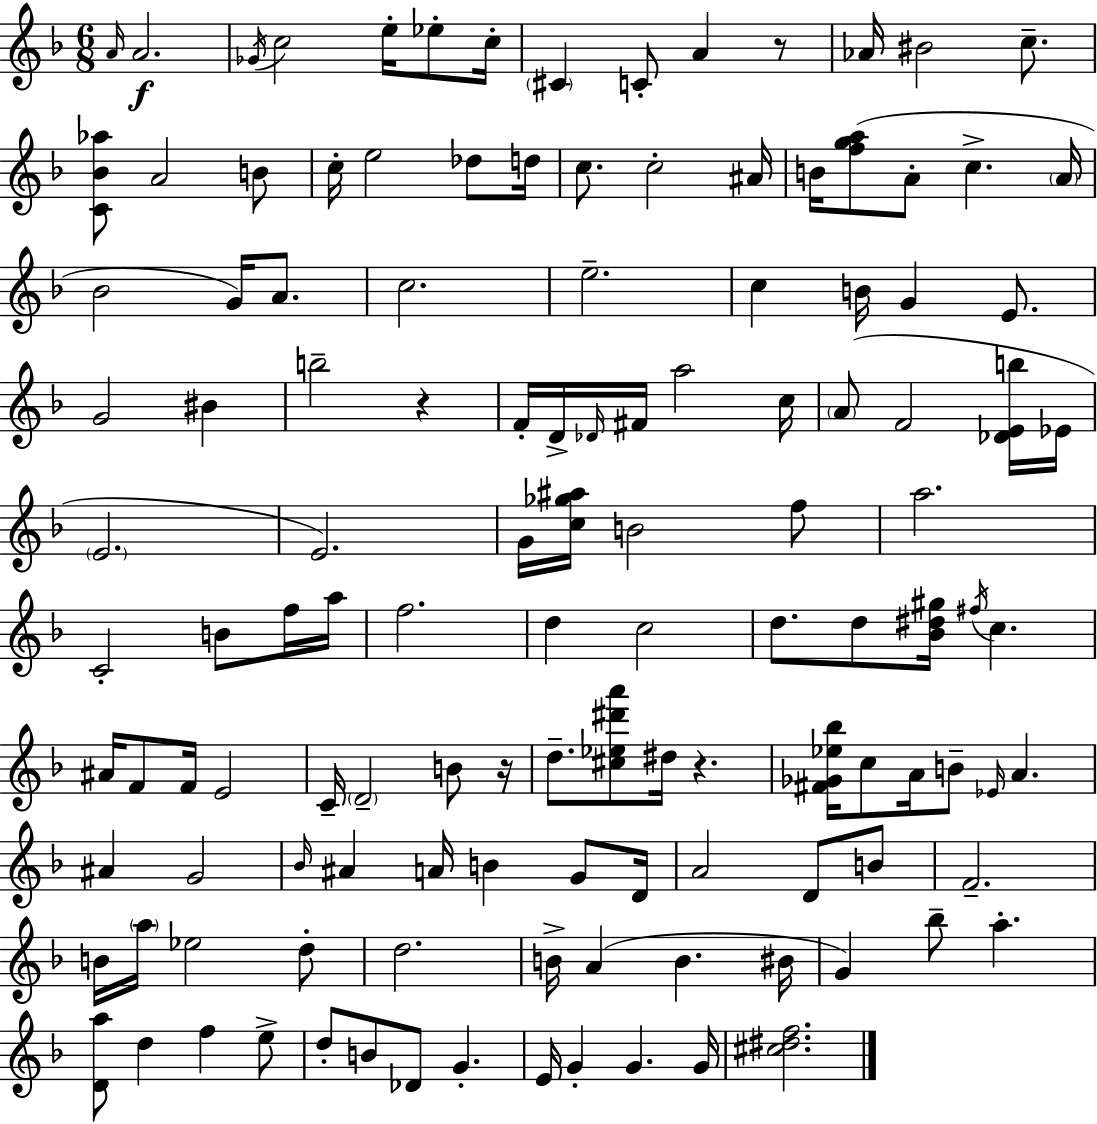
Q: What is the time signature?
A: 6/8